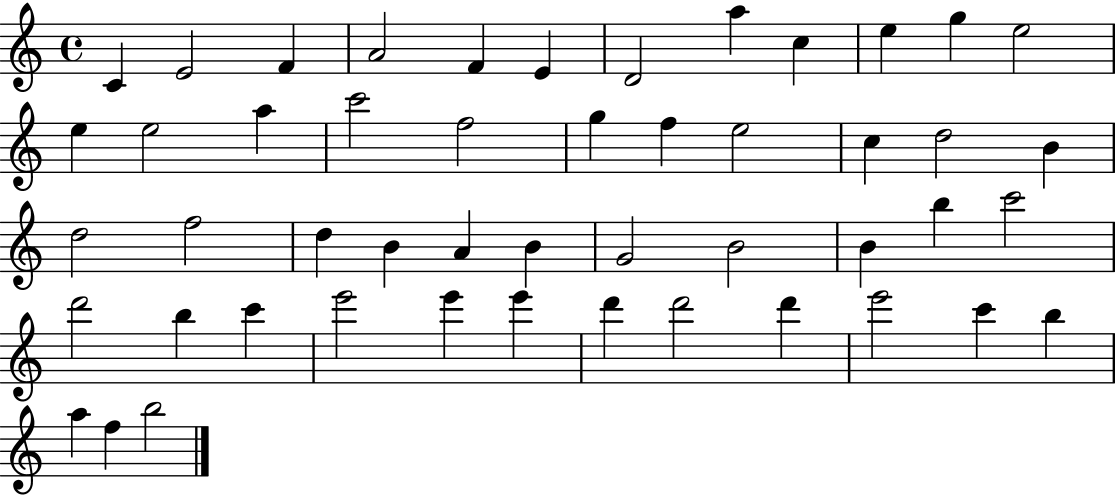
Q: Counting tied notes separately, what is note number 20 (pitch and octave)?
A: E5